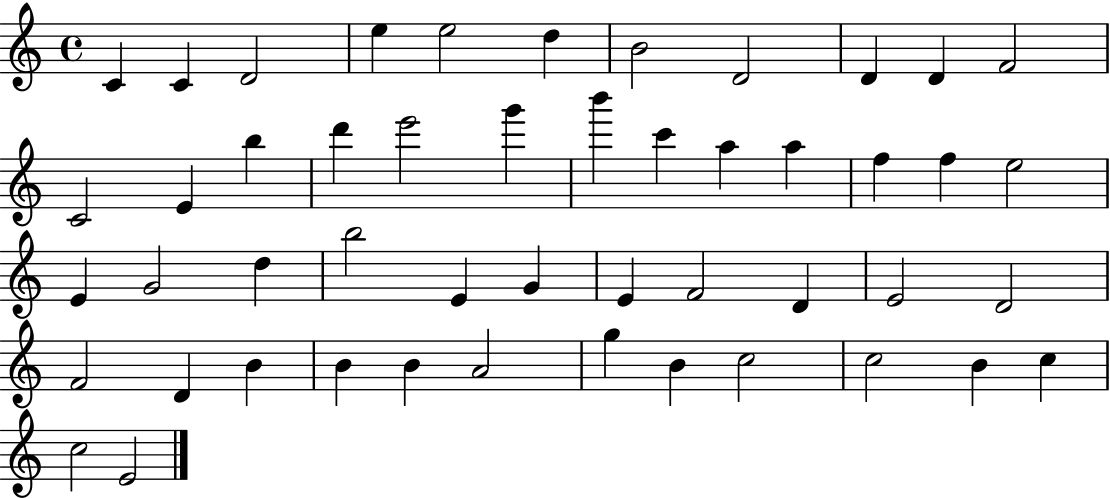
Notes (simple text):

C4/q C4/q D4/h E5/q E5/h D5/q B4/h D4/h D4/q D4/q F4/h C4/h E4/q B5/q D6/q E6/h G6/q B6/q C6/q A5/q A5/q F5/q F5/q E5/h E4/q G4/h D5/q B5/h E4/q G4/q E4/q F4/h D4/q E4/h D4/h F4/h D4/q B4/q B4/q B4/q A4/h G5/q B4/q C5/h C5/h B4/q C5/q C5/h E4/h